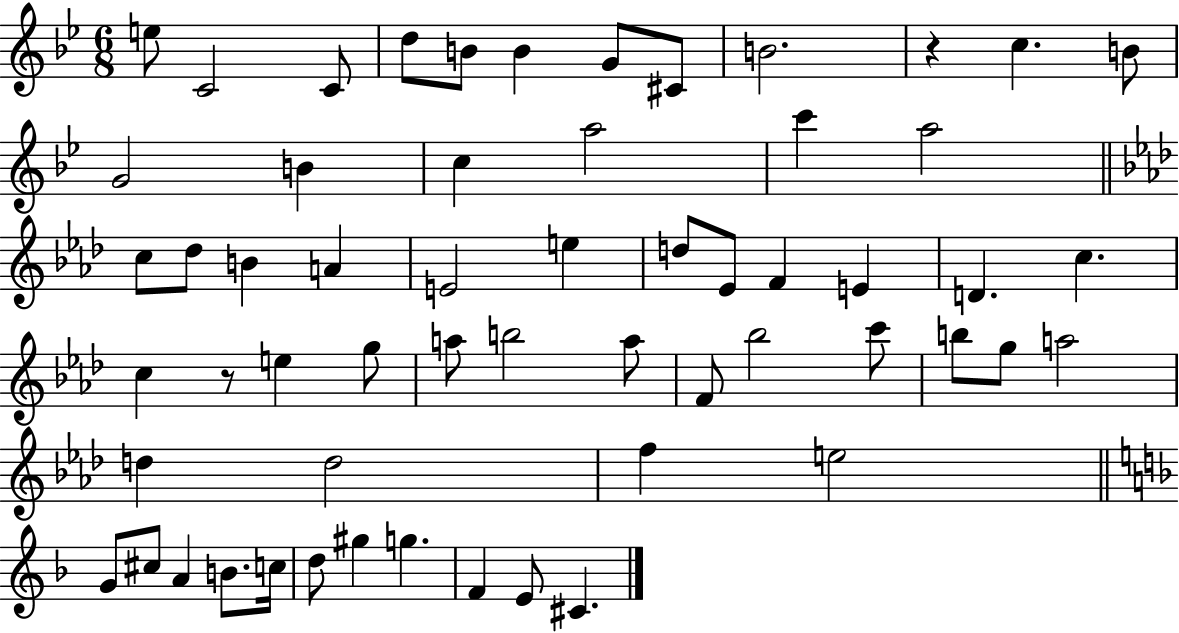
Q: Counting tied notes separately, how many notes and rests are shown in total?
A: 58